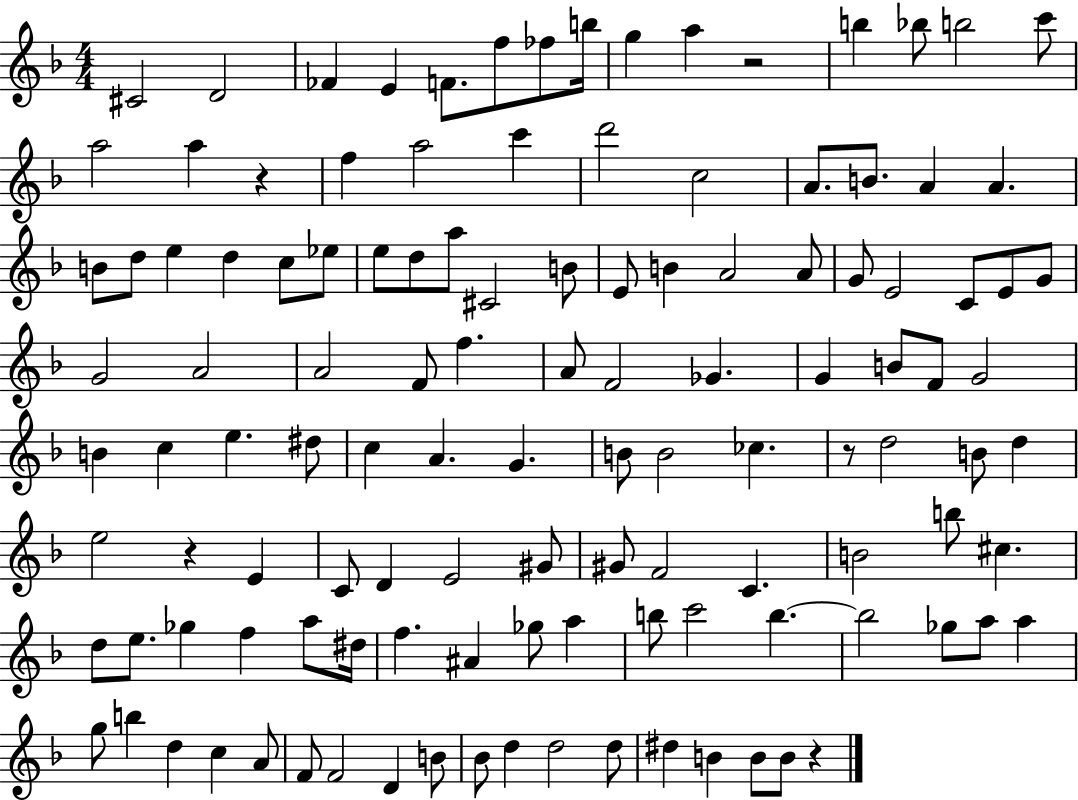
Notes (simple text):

C#4/h D4/h Fb4/q E4/q F4/e. F5/e Fb5/e B5/s G5/q A5/q R/h B5/q Bb5/e B5/h C6/e A5/h A5/q R/q F5/q A5/h C6/q D6/h C5/h A4/e. B4/e. A4/q A4/q. B4/e D5/e E5/q D5/q C5/e Eb5/e E5/e D5/e A5/e C#4/h B4/e E4/e B4/q A4/h A4/e G4/e E4/h C4/e E4/e G4/e G4/h A4/h A4/h F4/e F5/q. A4/e F4/h Gb4/q. G4/q B4/e F4/e G4/h B4/q C5/q E5/q. D#5/e C5/q A4/q. G4/q. B4/e B4/h Cb5/q. R/e D5/h B4/e D5/q E5/h R/q E4/q C4/e D4/q E4/h G#4/e G#4/e F4/h C4/q. B4/h B5/e C#5/q. D5/e E5/e. Gb5/q F5/q A5/e D#5/s F5/q. A#4/q Gb5/e A5/q B5/e C6/h B5/q. B5/h Gb5/e A5/e A5/q G5/e B5/q D5/q C5/q A4/e F4/e F4/h D4/q B4/e Bb4/e D5/q D5/h D5/e D#5/q B4/q B4/e B4/e R/q